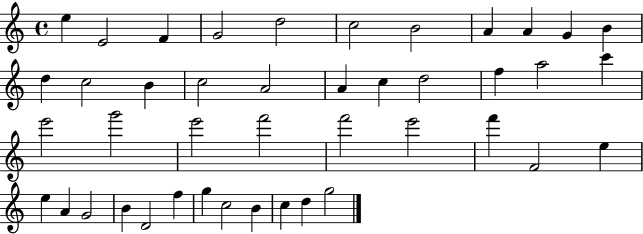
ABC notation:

X:1
T:
M:C
L:1/8
K:C
e2 E4 F2 | G4 d4 | c4 B4 | A2 A2 G2 B2 |
d2 c4 B2 | c4 A4 | A2 c2 d4 | f2 a4 c'2 |
e'4 g'4 | e'4 f'4 | f'4 e'4 | f'2 F4 e2 |
e2 A2 G4 | B2 D4 f2 | g2 c4 B2 | c2 d2 g4 |]